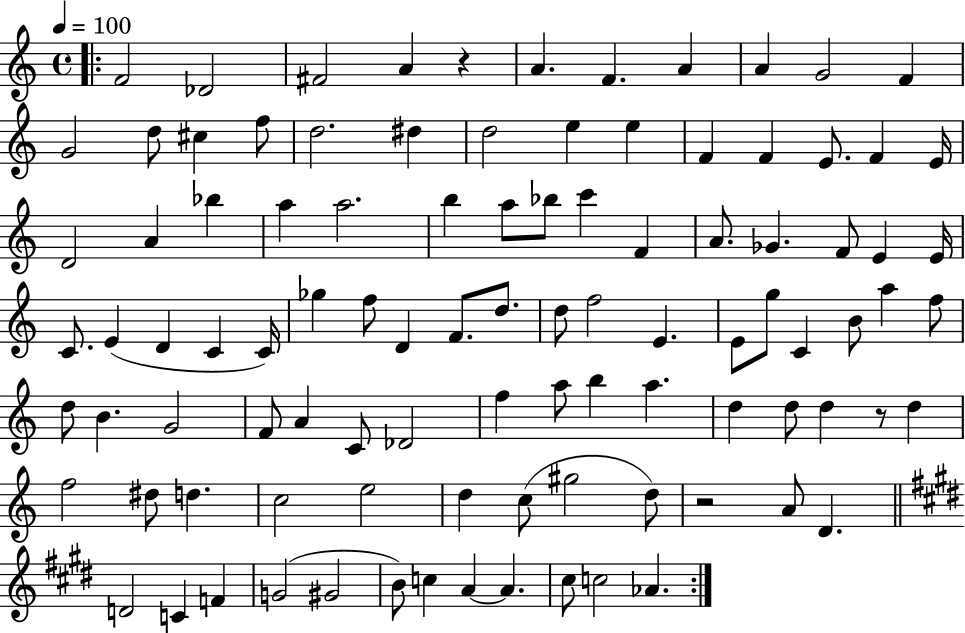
{
  \clef treble
  \time 4/4
  \defaultTimeSignature
  \key c \major
  \tempo 4 = 100
  \repeat volta 2 { \bar ".|:" f'2 des'2 | fis'2 a'4 r4 | a'4. f'4. a'4 | a'4 g'2 f'4 | \break g'2 d''8 cis''4 f''8 | d''2. dis''4 | d''2 e''4 e''4 | f'4 f'4 e'8. f'4 e'16 | \break d'2 a'4 bes''4 | a''4 a''2. | b''4 a''8 bes''8 c'''4 f'4 | a'8. ges'4. f'8 e'4 e'16 | \break c'8. e'4( d'4 c'4 c'16) | ges''4 f''8 d'4 f'8. d''8. | d''8 f''2 e'4. | e'8 g''8 c'4 b'8 a''4 f''8 | \break d''8 b'4. g'2 | f'8 a'4 c'8 des'2 | f''4 a''8 b''4 a''4. | d''4 d''8 d''4 r8 d''4 | \break f''2 dis''8 d''4. | c''2 e''2 | d''4 c''8( gis''2 d''8) | r2 a'8 d'4. | \break \bar "||" \break \key e \major d'2 c'4 f'4 | g'2( gis'2 | b'8) c''4 a'4~ a'4. | cis''8 c''2 aes'4. | \break }
}